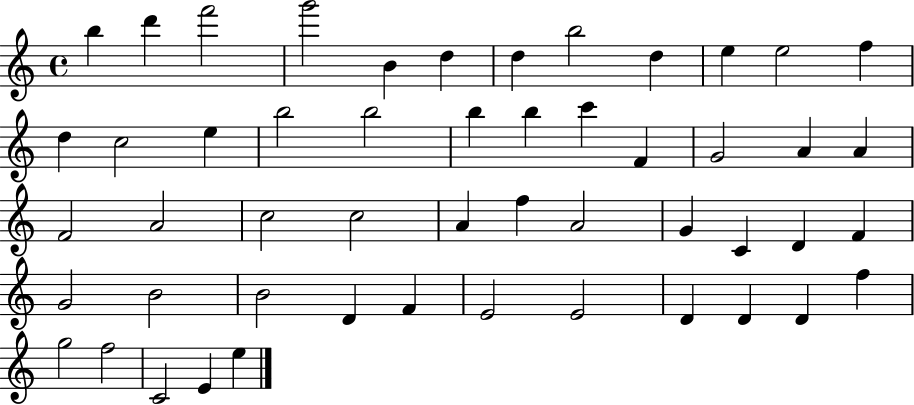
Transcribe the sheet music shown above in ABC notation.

X:1
T:
M:C
L:1/8
K:C
b2 d'2 f'4 | g'4 B2 d2 | d2 b4 d2 | e2 e4 f2 |
d2 c4 e2 | b4 b4 | b2 b2 c'2 F2 | G4 A2 A2 |
F4 A4 | c4 c4 | A2 f2 A4 | G2 C2 D2 F2 |
G4 B4 | B4 D2 F2 | E4 E4 | D2 D2 D2 f2 |
g4 f4 | C4 E2 e2 |]